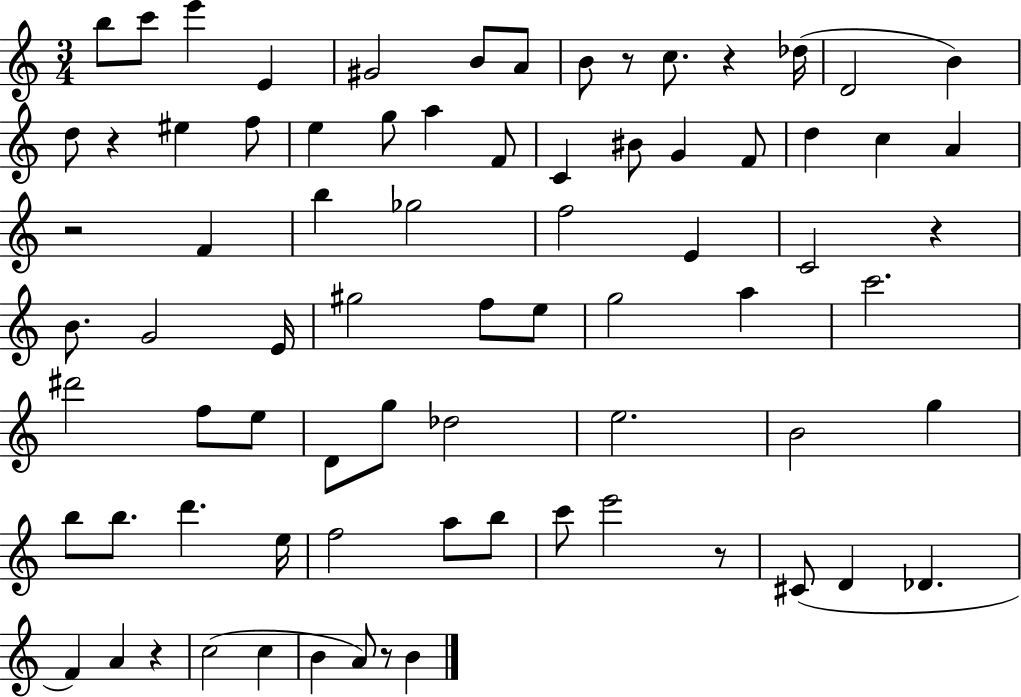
X:1
T:
M:3/4
L:1/8
K:C
b c' e'2 E2 | ^G4 B A | B z c3/2 z2 (_d/2 | D4 B2) |
d z2 ^e2 f | e2 g a2 F | C2 ^B G2 F | d2 c2 A2 |
z4 F2 | b2 _g4 | f4 E2 | C4 z2 |
B3/2 G4 E/2 | ^g4 f e | g4 a2 | c'6 |
^d'4 f e | D g _d4 | e6 | B4 g2 |
b b3/2 d'3 e/2 | f4 a b | c' e'4 z | (^C D2 _D3 |
F2) A2 z2 | (c4 c2 | B2 A) z B2 |]